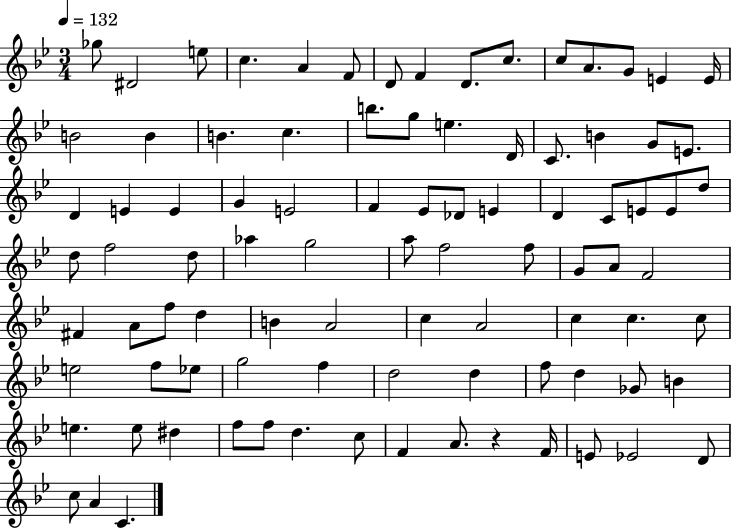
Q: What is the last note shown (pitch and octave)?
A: C4